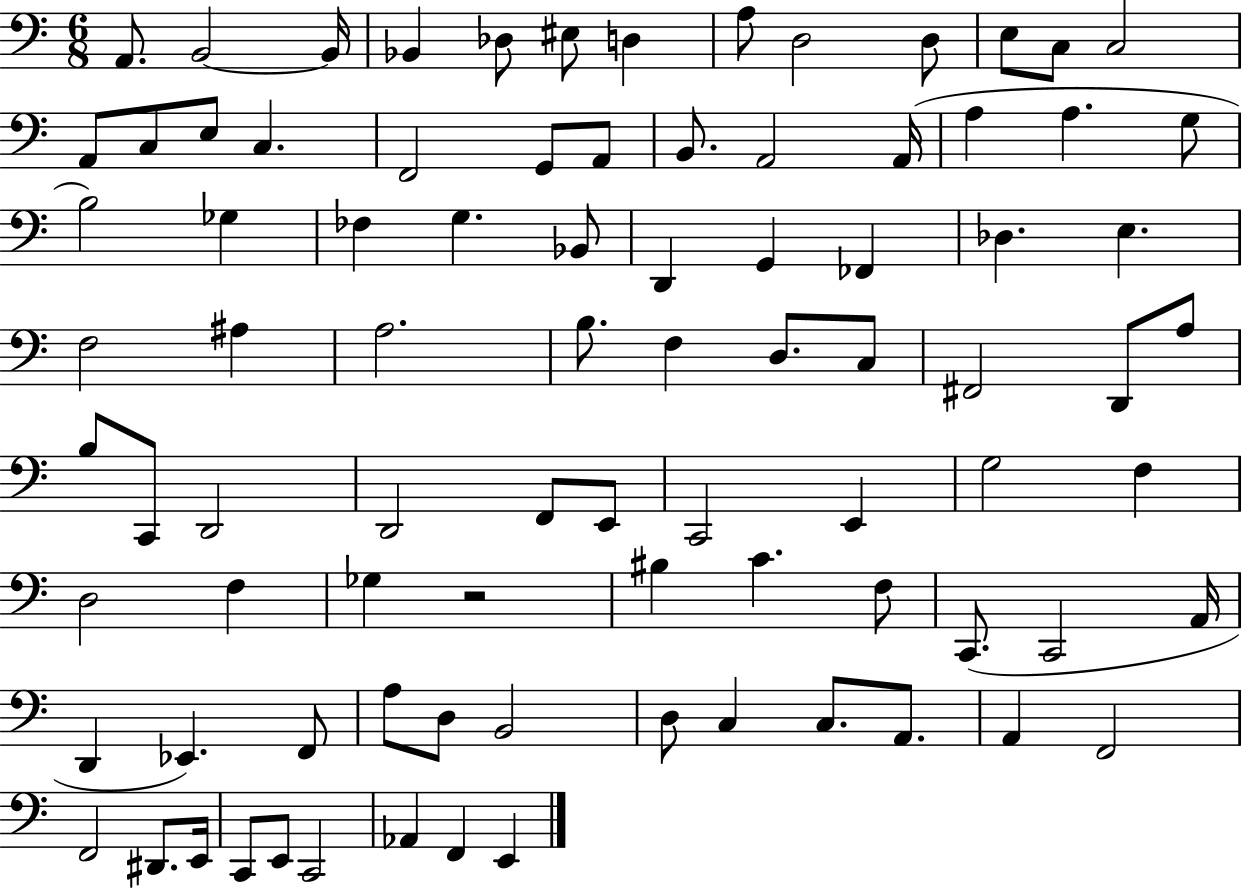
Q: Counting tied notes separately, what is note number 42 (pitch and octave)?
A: D3